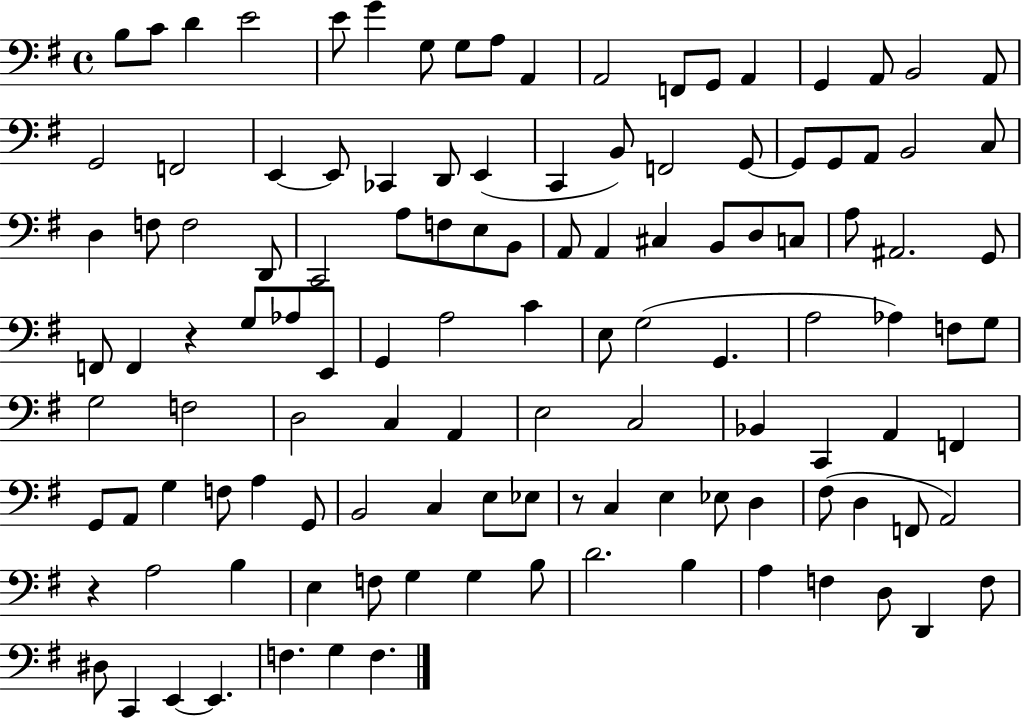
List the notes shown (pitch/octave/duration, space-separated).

B3/e C4/e D4/q E4/h E4/e G4/q G3/e G3/e A3/e A2/q A2/h F2/e G2/e A2/q G2/q A2/e B2/h A2/e G2/h F2/h E2/q E2/e Cb2/q D2/e E2/q C2/q B2/e F2/h G2/e G2/e G2/e A2/e B2/h C3/e D3/q F3/e F3/h D2/e C2/h A3/e F3/e E3/e B2/e A2/e A2/q C#3/q B2/e D3/e C3/e A3/e A#2/h. G2/e F2/e F2/q R/q G3/e Ab3/e E2/e G2/q A3/h C4/q E3/e G3/h G2/q. A3/h Ab3/q F3/e G3/e G3/h F3/h D3/h C3/q A2/q E3/h C3/h Bb2/q C2/q A2/q F2/q G2/e A2/e G3/q F3/e A3/q G2/e B2/h C3/q E3/e Eb3/e R/e C3/q E3/q Eb3/e D3/q F#3/e D3/q F2/e A2/h R/q A3/h B3/q E3/q F3/e G3/q G3/q B3/e D4/h. B3/q A3/q F3/q D3/e D2/q F3/e D#3/e C2/q E2/q E2/q. F3/q. G3/q F3/q.